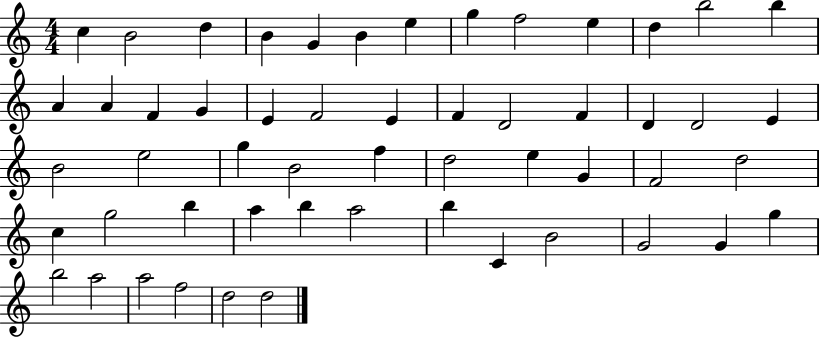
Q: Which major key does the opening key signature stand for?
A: C major